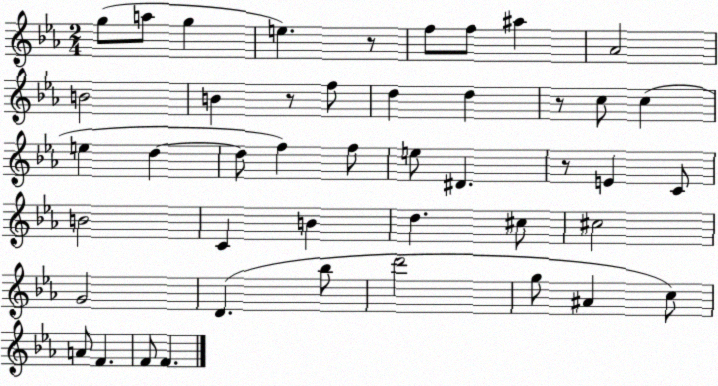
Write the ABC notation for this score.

X:1
T:
M:2/4
L:1/8
K:Eb
(g =a g2 | =e3) z | f f ^a2 | A4 |
=B4 | =B2 z f | d2 d2 | z c (c2 |
=e2 d2- | d f2) f | =e ^D3 | z =E2 C |
=B4 | C2 =B2 | d3 ^c | ^c4 |
G4 | (D3 b | d'4 | g ^A2 c) |
=A F3 | F F3 |]